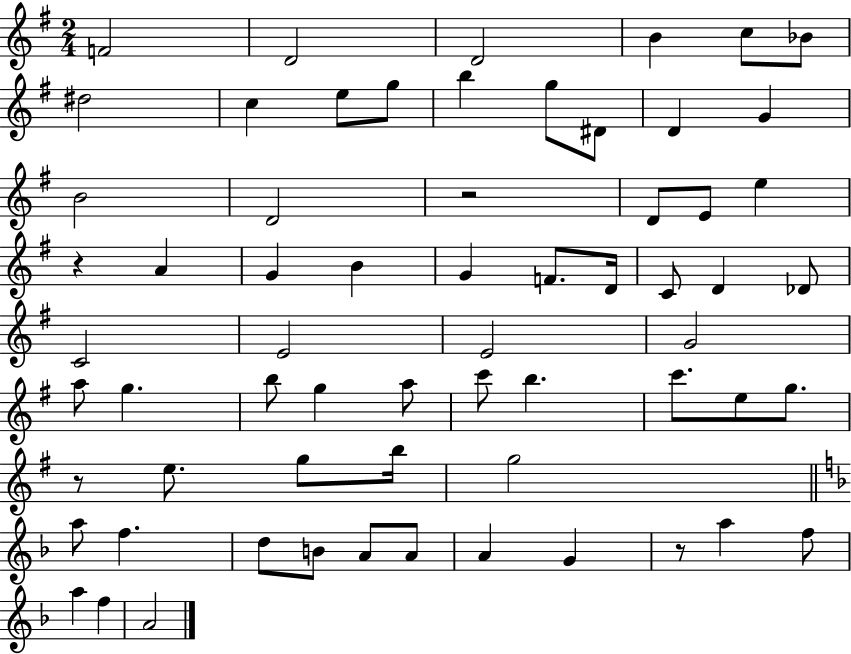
{
  \clef treble
  \numericTimeSignature
  \time 2/4
  \key g \major
  f'2 | d'2 | d'2 | b'4 c''8 bes'8 | \break dis''2 | c''4 e''8 g''8 | b''4 g''8 dis'8 | d'4 g'4 | \break b'2 | d'2 | r2 | d'8 e'8 e''4 | \break r4 a'4 | g'4 b'4 | g'4 f'8. d'16 | c'8 d'4 des'8 | \break c'2 | e'2 | e'2 | g'2 | \break a''8 g''4. | b''8 g''4 a''8 | c'''8 b''4. | c'''8. e''8 g''8. | \break r8 e''8. g''8 b''16 | g''2 | \bar "||" \break \key f \major a''8 f''4. | d''8 b'8 a'8 a'8 | a'4 g'4 | r8 a''4 f''8 | \break a''4 f''4 | a'2 | \bar "|."
}